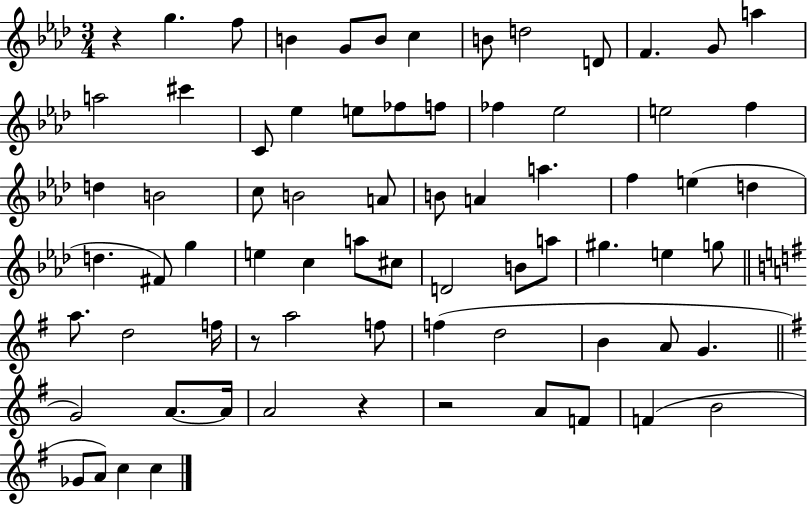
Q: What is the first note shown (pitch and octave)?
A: G5